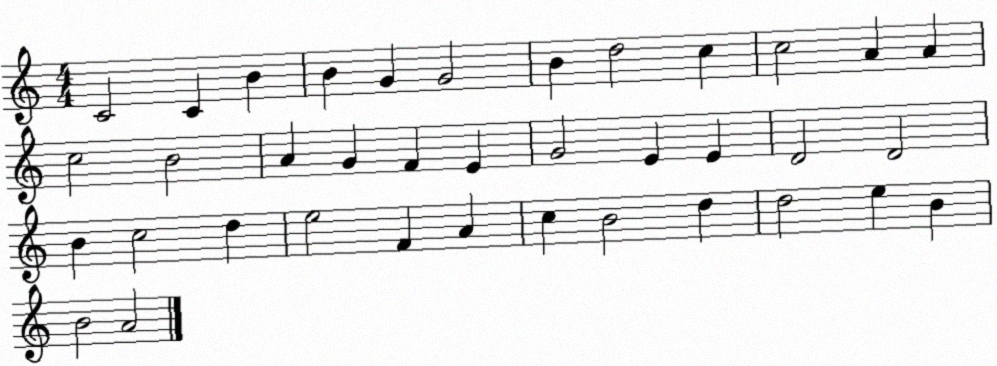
X:1
T:
M:4/4
L:1/8
K:C
C4 C2 B2 | B2 G2 G4 | B2 d4 c2 | c4 A2 A2 |
c4 B4 | A2 G2 F2 E2 | G4 E2 E2 | D4 D4 |
B2 c4 d2 | e4 F2 A2 | c2 B4 d2 | d4 e2 B2 |
B4 A4 |]